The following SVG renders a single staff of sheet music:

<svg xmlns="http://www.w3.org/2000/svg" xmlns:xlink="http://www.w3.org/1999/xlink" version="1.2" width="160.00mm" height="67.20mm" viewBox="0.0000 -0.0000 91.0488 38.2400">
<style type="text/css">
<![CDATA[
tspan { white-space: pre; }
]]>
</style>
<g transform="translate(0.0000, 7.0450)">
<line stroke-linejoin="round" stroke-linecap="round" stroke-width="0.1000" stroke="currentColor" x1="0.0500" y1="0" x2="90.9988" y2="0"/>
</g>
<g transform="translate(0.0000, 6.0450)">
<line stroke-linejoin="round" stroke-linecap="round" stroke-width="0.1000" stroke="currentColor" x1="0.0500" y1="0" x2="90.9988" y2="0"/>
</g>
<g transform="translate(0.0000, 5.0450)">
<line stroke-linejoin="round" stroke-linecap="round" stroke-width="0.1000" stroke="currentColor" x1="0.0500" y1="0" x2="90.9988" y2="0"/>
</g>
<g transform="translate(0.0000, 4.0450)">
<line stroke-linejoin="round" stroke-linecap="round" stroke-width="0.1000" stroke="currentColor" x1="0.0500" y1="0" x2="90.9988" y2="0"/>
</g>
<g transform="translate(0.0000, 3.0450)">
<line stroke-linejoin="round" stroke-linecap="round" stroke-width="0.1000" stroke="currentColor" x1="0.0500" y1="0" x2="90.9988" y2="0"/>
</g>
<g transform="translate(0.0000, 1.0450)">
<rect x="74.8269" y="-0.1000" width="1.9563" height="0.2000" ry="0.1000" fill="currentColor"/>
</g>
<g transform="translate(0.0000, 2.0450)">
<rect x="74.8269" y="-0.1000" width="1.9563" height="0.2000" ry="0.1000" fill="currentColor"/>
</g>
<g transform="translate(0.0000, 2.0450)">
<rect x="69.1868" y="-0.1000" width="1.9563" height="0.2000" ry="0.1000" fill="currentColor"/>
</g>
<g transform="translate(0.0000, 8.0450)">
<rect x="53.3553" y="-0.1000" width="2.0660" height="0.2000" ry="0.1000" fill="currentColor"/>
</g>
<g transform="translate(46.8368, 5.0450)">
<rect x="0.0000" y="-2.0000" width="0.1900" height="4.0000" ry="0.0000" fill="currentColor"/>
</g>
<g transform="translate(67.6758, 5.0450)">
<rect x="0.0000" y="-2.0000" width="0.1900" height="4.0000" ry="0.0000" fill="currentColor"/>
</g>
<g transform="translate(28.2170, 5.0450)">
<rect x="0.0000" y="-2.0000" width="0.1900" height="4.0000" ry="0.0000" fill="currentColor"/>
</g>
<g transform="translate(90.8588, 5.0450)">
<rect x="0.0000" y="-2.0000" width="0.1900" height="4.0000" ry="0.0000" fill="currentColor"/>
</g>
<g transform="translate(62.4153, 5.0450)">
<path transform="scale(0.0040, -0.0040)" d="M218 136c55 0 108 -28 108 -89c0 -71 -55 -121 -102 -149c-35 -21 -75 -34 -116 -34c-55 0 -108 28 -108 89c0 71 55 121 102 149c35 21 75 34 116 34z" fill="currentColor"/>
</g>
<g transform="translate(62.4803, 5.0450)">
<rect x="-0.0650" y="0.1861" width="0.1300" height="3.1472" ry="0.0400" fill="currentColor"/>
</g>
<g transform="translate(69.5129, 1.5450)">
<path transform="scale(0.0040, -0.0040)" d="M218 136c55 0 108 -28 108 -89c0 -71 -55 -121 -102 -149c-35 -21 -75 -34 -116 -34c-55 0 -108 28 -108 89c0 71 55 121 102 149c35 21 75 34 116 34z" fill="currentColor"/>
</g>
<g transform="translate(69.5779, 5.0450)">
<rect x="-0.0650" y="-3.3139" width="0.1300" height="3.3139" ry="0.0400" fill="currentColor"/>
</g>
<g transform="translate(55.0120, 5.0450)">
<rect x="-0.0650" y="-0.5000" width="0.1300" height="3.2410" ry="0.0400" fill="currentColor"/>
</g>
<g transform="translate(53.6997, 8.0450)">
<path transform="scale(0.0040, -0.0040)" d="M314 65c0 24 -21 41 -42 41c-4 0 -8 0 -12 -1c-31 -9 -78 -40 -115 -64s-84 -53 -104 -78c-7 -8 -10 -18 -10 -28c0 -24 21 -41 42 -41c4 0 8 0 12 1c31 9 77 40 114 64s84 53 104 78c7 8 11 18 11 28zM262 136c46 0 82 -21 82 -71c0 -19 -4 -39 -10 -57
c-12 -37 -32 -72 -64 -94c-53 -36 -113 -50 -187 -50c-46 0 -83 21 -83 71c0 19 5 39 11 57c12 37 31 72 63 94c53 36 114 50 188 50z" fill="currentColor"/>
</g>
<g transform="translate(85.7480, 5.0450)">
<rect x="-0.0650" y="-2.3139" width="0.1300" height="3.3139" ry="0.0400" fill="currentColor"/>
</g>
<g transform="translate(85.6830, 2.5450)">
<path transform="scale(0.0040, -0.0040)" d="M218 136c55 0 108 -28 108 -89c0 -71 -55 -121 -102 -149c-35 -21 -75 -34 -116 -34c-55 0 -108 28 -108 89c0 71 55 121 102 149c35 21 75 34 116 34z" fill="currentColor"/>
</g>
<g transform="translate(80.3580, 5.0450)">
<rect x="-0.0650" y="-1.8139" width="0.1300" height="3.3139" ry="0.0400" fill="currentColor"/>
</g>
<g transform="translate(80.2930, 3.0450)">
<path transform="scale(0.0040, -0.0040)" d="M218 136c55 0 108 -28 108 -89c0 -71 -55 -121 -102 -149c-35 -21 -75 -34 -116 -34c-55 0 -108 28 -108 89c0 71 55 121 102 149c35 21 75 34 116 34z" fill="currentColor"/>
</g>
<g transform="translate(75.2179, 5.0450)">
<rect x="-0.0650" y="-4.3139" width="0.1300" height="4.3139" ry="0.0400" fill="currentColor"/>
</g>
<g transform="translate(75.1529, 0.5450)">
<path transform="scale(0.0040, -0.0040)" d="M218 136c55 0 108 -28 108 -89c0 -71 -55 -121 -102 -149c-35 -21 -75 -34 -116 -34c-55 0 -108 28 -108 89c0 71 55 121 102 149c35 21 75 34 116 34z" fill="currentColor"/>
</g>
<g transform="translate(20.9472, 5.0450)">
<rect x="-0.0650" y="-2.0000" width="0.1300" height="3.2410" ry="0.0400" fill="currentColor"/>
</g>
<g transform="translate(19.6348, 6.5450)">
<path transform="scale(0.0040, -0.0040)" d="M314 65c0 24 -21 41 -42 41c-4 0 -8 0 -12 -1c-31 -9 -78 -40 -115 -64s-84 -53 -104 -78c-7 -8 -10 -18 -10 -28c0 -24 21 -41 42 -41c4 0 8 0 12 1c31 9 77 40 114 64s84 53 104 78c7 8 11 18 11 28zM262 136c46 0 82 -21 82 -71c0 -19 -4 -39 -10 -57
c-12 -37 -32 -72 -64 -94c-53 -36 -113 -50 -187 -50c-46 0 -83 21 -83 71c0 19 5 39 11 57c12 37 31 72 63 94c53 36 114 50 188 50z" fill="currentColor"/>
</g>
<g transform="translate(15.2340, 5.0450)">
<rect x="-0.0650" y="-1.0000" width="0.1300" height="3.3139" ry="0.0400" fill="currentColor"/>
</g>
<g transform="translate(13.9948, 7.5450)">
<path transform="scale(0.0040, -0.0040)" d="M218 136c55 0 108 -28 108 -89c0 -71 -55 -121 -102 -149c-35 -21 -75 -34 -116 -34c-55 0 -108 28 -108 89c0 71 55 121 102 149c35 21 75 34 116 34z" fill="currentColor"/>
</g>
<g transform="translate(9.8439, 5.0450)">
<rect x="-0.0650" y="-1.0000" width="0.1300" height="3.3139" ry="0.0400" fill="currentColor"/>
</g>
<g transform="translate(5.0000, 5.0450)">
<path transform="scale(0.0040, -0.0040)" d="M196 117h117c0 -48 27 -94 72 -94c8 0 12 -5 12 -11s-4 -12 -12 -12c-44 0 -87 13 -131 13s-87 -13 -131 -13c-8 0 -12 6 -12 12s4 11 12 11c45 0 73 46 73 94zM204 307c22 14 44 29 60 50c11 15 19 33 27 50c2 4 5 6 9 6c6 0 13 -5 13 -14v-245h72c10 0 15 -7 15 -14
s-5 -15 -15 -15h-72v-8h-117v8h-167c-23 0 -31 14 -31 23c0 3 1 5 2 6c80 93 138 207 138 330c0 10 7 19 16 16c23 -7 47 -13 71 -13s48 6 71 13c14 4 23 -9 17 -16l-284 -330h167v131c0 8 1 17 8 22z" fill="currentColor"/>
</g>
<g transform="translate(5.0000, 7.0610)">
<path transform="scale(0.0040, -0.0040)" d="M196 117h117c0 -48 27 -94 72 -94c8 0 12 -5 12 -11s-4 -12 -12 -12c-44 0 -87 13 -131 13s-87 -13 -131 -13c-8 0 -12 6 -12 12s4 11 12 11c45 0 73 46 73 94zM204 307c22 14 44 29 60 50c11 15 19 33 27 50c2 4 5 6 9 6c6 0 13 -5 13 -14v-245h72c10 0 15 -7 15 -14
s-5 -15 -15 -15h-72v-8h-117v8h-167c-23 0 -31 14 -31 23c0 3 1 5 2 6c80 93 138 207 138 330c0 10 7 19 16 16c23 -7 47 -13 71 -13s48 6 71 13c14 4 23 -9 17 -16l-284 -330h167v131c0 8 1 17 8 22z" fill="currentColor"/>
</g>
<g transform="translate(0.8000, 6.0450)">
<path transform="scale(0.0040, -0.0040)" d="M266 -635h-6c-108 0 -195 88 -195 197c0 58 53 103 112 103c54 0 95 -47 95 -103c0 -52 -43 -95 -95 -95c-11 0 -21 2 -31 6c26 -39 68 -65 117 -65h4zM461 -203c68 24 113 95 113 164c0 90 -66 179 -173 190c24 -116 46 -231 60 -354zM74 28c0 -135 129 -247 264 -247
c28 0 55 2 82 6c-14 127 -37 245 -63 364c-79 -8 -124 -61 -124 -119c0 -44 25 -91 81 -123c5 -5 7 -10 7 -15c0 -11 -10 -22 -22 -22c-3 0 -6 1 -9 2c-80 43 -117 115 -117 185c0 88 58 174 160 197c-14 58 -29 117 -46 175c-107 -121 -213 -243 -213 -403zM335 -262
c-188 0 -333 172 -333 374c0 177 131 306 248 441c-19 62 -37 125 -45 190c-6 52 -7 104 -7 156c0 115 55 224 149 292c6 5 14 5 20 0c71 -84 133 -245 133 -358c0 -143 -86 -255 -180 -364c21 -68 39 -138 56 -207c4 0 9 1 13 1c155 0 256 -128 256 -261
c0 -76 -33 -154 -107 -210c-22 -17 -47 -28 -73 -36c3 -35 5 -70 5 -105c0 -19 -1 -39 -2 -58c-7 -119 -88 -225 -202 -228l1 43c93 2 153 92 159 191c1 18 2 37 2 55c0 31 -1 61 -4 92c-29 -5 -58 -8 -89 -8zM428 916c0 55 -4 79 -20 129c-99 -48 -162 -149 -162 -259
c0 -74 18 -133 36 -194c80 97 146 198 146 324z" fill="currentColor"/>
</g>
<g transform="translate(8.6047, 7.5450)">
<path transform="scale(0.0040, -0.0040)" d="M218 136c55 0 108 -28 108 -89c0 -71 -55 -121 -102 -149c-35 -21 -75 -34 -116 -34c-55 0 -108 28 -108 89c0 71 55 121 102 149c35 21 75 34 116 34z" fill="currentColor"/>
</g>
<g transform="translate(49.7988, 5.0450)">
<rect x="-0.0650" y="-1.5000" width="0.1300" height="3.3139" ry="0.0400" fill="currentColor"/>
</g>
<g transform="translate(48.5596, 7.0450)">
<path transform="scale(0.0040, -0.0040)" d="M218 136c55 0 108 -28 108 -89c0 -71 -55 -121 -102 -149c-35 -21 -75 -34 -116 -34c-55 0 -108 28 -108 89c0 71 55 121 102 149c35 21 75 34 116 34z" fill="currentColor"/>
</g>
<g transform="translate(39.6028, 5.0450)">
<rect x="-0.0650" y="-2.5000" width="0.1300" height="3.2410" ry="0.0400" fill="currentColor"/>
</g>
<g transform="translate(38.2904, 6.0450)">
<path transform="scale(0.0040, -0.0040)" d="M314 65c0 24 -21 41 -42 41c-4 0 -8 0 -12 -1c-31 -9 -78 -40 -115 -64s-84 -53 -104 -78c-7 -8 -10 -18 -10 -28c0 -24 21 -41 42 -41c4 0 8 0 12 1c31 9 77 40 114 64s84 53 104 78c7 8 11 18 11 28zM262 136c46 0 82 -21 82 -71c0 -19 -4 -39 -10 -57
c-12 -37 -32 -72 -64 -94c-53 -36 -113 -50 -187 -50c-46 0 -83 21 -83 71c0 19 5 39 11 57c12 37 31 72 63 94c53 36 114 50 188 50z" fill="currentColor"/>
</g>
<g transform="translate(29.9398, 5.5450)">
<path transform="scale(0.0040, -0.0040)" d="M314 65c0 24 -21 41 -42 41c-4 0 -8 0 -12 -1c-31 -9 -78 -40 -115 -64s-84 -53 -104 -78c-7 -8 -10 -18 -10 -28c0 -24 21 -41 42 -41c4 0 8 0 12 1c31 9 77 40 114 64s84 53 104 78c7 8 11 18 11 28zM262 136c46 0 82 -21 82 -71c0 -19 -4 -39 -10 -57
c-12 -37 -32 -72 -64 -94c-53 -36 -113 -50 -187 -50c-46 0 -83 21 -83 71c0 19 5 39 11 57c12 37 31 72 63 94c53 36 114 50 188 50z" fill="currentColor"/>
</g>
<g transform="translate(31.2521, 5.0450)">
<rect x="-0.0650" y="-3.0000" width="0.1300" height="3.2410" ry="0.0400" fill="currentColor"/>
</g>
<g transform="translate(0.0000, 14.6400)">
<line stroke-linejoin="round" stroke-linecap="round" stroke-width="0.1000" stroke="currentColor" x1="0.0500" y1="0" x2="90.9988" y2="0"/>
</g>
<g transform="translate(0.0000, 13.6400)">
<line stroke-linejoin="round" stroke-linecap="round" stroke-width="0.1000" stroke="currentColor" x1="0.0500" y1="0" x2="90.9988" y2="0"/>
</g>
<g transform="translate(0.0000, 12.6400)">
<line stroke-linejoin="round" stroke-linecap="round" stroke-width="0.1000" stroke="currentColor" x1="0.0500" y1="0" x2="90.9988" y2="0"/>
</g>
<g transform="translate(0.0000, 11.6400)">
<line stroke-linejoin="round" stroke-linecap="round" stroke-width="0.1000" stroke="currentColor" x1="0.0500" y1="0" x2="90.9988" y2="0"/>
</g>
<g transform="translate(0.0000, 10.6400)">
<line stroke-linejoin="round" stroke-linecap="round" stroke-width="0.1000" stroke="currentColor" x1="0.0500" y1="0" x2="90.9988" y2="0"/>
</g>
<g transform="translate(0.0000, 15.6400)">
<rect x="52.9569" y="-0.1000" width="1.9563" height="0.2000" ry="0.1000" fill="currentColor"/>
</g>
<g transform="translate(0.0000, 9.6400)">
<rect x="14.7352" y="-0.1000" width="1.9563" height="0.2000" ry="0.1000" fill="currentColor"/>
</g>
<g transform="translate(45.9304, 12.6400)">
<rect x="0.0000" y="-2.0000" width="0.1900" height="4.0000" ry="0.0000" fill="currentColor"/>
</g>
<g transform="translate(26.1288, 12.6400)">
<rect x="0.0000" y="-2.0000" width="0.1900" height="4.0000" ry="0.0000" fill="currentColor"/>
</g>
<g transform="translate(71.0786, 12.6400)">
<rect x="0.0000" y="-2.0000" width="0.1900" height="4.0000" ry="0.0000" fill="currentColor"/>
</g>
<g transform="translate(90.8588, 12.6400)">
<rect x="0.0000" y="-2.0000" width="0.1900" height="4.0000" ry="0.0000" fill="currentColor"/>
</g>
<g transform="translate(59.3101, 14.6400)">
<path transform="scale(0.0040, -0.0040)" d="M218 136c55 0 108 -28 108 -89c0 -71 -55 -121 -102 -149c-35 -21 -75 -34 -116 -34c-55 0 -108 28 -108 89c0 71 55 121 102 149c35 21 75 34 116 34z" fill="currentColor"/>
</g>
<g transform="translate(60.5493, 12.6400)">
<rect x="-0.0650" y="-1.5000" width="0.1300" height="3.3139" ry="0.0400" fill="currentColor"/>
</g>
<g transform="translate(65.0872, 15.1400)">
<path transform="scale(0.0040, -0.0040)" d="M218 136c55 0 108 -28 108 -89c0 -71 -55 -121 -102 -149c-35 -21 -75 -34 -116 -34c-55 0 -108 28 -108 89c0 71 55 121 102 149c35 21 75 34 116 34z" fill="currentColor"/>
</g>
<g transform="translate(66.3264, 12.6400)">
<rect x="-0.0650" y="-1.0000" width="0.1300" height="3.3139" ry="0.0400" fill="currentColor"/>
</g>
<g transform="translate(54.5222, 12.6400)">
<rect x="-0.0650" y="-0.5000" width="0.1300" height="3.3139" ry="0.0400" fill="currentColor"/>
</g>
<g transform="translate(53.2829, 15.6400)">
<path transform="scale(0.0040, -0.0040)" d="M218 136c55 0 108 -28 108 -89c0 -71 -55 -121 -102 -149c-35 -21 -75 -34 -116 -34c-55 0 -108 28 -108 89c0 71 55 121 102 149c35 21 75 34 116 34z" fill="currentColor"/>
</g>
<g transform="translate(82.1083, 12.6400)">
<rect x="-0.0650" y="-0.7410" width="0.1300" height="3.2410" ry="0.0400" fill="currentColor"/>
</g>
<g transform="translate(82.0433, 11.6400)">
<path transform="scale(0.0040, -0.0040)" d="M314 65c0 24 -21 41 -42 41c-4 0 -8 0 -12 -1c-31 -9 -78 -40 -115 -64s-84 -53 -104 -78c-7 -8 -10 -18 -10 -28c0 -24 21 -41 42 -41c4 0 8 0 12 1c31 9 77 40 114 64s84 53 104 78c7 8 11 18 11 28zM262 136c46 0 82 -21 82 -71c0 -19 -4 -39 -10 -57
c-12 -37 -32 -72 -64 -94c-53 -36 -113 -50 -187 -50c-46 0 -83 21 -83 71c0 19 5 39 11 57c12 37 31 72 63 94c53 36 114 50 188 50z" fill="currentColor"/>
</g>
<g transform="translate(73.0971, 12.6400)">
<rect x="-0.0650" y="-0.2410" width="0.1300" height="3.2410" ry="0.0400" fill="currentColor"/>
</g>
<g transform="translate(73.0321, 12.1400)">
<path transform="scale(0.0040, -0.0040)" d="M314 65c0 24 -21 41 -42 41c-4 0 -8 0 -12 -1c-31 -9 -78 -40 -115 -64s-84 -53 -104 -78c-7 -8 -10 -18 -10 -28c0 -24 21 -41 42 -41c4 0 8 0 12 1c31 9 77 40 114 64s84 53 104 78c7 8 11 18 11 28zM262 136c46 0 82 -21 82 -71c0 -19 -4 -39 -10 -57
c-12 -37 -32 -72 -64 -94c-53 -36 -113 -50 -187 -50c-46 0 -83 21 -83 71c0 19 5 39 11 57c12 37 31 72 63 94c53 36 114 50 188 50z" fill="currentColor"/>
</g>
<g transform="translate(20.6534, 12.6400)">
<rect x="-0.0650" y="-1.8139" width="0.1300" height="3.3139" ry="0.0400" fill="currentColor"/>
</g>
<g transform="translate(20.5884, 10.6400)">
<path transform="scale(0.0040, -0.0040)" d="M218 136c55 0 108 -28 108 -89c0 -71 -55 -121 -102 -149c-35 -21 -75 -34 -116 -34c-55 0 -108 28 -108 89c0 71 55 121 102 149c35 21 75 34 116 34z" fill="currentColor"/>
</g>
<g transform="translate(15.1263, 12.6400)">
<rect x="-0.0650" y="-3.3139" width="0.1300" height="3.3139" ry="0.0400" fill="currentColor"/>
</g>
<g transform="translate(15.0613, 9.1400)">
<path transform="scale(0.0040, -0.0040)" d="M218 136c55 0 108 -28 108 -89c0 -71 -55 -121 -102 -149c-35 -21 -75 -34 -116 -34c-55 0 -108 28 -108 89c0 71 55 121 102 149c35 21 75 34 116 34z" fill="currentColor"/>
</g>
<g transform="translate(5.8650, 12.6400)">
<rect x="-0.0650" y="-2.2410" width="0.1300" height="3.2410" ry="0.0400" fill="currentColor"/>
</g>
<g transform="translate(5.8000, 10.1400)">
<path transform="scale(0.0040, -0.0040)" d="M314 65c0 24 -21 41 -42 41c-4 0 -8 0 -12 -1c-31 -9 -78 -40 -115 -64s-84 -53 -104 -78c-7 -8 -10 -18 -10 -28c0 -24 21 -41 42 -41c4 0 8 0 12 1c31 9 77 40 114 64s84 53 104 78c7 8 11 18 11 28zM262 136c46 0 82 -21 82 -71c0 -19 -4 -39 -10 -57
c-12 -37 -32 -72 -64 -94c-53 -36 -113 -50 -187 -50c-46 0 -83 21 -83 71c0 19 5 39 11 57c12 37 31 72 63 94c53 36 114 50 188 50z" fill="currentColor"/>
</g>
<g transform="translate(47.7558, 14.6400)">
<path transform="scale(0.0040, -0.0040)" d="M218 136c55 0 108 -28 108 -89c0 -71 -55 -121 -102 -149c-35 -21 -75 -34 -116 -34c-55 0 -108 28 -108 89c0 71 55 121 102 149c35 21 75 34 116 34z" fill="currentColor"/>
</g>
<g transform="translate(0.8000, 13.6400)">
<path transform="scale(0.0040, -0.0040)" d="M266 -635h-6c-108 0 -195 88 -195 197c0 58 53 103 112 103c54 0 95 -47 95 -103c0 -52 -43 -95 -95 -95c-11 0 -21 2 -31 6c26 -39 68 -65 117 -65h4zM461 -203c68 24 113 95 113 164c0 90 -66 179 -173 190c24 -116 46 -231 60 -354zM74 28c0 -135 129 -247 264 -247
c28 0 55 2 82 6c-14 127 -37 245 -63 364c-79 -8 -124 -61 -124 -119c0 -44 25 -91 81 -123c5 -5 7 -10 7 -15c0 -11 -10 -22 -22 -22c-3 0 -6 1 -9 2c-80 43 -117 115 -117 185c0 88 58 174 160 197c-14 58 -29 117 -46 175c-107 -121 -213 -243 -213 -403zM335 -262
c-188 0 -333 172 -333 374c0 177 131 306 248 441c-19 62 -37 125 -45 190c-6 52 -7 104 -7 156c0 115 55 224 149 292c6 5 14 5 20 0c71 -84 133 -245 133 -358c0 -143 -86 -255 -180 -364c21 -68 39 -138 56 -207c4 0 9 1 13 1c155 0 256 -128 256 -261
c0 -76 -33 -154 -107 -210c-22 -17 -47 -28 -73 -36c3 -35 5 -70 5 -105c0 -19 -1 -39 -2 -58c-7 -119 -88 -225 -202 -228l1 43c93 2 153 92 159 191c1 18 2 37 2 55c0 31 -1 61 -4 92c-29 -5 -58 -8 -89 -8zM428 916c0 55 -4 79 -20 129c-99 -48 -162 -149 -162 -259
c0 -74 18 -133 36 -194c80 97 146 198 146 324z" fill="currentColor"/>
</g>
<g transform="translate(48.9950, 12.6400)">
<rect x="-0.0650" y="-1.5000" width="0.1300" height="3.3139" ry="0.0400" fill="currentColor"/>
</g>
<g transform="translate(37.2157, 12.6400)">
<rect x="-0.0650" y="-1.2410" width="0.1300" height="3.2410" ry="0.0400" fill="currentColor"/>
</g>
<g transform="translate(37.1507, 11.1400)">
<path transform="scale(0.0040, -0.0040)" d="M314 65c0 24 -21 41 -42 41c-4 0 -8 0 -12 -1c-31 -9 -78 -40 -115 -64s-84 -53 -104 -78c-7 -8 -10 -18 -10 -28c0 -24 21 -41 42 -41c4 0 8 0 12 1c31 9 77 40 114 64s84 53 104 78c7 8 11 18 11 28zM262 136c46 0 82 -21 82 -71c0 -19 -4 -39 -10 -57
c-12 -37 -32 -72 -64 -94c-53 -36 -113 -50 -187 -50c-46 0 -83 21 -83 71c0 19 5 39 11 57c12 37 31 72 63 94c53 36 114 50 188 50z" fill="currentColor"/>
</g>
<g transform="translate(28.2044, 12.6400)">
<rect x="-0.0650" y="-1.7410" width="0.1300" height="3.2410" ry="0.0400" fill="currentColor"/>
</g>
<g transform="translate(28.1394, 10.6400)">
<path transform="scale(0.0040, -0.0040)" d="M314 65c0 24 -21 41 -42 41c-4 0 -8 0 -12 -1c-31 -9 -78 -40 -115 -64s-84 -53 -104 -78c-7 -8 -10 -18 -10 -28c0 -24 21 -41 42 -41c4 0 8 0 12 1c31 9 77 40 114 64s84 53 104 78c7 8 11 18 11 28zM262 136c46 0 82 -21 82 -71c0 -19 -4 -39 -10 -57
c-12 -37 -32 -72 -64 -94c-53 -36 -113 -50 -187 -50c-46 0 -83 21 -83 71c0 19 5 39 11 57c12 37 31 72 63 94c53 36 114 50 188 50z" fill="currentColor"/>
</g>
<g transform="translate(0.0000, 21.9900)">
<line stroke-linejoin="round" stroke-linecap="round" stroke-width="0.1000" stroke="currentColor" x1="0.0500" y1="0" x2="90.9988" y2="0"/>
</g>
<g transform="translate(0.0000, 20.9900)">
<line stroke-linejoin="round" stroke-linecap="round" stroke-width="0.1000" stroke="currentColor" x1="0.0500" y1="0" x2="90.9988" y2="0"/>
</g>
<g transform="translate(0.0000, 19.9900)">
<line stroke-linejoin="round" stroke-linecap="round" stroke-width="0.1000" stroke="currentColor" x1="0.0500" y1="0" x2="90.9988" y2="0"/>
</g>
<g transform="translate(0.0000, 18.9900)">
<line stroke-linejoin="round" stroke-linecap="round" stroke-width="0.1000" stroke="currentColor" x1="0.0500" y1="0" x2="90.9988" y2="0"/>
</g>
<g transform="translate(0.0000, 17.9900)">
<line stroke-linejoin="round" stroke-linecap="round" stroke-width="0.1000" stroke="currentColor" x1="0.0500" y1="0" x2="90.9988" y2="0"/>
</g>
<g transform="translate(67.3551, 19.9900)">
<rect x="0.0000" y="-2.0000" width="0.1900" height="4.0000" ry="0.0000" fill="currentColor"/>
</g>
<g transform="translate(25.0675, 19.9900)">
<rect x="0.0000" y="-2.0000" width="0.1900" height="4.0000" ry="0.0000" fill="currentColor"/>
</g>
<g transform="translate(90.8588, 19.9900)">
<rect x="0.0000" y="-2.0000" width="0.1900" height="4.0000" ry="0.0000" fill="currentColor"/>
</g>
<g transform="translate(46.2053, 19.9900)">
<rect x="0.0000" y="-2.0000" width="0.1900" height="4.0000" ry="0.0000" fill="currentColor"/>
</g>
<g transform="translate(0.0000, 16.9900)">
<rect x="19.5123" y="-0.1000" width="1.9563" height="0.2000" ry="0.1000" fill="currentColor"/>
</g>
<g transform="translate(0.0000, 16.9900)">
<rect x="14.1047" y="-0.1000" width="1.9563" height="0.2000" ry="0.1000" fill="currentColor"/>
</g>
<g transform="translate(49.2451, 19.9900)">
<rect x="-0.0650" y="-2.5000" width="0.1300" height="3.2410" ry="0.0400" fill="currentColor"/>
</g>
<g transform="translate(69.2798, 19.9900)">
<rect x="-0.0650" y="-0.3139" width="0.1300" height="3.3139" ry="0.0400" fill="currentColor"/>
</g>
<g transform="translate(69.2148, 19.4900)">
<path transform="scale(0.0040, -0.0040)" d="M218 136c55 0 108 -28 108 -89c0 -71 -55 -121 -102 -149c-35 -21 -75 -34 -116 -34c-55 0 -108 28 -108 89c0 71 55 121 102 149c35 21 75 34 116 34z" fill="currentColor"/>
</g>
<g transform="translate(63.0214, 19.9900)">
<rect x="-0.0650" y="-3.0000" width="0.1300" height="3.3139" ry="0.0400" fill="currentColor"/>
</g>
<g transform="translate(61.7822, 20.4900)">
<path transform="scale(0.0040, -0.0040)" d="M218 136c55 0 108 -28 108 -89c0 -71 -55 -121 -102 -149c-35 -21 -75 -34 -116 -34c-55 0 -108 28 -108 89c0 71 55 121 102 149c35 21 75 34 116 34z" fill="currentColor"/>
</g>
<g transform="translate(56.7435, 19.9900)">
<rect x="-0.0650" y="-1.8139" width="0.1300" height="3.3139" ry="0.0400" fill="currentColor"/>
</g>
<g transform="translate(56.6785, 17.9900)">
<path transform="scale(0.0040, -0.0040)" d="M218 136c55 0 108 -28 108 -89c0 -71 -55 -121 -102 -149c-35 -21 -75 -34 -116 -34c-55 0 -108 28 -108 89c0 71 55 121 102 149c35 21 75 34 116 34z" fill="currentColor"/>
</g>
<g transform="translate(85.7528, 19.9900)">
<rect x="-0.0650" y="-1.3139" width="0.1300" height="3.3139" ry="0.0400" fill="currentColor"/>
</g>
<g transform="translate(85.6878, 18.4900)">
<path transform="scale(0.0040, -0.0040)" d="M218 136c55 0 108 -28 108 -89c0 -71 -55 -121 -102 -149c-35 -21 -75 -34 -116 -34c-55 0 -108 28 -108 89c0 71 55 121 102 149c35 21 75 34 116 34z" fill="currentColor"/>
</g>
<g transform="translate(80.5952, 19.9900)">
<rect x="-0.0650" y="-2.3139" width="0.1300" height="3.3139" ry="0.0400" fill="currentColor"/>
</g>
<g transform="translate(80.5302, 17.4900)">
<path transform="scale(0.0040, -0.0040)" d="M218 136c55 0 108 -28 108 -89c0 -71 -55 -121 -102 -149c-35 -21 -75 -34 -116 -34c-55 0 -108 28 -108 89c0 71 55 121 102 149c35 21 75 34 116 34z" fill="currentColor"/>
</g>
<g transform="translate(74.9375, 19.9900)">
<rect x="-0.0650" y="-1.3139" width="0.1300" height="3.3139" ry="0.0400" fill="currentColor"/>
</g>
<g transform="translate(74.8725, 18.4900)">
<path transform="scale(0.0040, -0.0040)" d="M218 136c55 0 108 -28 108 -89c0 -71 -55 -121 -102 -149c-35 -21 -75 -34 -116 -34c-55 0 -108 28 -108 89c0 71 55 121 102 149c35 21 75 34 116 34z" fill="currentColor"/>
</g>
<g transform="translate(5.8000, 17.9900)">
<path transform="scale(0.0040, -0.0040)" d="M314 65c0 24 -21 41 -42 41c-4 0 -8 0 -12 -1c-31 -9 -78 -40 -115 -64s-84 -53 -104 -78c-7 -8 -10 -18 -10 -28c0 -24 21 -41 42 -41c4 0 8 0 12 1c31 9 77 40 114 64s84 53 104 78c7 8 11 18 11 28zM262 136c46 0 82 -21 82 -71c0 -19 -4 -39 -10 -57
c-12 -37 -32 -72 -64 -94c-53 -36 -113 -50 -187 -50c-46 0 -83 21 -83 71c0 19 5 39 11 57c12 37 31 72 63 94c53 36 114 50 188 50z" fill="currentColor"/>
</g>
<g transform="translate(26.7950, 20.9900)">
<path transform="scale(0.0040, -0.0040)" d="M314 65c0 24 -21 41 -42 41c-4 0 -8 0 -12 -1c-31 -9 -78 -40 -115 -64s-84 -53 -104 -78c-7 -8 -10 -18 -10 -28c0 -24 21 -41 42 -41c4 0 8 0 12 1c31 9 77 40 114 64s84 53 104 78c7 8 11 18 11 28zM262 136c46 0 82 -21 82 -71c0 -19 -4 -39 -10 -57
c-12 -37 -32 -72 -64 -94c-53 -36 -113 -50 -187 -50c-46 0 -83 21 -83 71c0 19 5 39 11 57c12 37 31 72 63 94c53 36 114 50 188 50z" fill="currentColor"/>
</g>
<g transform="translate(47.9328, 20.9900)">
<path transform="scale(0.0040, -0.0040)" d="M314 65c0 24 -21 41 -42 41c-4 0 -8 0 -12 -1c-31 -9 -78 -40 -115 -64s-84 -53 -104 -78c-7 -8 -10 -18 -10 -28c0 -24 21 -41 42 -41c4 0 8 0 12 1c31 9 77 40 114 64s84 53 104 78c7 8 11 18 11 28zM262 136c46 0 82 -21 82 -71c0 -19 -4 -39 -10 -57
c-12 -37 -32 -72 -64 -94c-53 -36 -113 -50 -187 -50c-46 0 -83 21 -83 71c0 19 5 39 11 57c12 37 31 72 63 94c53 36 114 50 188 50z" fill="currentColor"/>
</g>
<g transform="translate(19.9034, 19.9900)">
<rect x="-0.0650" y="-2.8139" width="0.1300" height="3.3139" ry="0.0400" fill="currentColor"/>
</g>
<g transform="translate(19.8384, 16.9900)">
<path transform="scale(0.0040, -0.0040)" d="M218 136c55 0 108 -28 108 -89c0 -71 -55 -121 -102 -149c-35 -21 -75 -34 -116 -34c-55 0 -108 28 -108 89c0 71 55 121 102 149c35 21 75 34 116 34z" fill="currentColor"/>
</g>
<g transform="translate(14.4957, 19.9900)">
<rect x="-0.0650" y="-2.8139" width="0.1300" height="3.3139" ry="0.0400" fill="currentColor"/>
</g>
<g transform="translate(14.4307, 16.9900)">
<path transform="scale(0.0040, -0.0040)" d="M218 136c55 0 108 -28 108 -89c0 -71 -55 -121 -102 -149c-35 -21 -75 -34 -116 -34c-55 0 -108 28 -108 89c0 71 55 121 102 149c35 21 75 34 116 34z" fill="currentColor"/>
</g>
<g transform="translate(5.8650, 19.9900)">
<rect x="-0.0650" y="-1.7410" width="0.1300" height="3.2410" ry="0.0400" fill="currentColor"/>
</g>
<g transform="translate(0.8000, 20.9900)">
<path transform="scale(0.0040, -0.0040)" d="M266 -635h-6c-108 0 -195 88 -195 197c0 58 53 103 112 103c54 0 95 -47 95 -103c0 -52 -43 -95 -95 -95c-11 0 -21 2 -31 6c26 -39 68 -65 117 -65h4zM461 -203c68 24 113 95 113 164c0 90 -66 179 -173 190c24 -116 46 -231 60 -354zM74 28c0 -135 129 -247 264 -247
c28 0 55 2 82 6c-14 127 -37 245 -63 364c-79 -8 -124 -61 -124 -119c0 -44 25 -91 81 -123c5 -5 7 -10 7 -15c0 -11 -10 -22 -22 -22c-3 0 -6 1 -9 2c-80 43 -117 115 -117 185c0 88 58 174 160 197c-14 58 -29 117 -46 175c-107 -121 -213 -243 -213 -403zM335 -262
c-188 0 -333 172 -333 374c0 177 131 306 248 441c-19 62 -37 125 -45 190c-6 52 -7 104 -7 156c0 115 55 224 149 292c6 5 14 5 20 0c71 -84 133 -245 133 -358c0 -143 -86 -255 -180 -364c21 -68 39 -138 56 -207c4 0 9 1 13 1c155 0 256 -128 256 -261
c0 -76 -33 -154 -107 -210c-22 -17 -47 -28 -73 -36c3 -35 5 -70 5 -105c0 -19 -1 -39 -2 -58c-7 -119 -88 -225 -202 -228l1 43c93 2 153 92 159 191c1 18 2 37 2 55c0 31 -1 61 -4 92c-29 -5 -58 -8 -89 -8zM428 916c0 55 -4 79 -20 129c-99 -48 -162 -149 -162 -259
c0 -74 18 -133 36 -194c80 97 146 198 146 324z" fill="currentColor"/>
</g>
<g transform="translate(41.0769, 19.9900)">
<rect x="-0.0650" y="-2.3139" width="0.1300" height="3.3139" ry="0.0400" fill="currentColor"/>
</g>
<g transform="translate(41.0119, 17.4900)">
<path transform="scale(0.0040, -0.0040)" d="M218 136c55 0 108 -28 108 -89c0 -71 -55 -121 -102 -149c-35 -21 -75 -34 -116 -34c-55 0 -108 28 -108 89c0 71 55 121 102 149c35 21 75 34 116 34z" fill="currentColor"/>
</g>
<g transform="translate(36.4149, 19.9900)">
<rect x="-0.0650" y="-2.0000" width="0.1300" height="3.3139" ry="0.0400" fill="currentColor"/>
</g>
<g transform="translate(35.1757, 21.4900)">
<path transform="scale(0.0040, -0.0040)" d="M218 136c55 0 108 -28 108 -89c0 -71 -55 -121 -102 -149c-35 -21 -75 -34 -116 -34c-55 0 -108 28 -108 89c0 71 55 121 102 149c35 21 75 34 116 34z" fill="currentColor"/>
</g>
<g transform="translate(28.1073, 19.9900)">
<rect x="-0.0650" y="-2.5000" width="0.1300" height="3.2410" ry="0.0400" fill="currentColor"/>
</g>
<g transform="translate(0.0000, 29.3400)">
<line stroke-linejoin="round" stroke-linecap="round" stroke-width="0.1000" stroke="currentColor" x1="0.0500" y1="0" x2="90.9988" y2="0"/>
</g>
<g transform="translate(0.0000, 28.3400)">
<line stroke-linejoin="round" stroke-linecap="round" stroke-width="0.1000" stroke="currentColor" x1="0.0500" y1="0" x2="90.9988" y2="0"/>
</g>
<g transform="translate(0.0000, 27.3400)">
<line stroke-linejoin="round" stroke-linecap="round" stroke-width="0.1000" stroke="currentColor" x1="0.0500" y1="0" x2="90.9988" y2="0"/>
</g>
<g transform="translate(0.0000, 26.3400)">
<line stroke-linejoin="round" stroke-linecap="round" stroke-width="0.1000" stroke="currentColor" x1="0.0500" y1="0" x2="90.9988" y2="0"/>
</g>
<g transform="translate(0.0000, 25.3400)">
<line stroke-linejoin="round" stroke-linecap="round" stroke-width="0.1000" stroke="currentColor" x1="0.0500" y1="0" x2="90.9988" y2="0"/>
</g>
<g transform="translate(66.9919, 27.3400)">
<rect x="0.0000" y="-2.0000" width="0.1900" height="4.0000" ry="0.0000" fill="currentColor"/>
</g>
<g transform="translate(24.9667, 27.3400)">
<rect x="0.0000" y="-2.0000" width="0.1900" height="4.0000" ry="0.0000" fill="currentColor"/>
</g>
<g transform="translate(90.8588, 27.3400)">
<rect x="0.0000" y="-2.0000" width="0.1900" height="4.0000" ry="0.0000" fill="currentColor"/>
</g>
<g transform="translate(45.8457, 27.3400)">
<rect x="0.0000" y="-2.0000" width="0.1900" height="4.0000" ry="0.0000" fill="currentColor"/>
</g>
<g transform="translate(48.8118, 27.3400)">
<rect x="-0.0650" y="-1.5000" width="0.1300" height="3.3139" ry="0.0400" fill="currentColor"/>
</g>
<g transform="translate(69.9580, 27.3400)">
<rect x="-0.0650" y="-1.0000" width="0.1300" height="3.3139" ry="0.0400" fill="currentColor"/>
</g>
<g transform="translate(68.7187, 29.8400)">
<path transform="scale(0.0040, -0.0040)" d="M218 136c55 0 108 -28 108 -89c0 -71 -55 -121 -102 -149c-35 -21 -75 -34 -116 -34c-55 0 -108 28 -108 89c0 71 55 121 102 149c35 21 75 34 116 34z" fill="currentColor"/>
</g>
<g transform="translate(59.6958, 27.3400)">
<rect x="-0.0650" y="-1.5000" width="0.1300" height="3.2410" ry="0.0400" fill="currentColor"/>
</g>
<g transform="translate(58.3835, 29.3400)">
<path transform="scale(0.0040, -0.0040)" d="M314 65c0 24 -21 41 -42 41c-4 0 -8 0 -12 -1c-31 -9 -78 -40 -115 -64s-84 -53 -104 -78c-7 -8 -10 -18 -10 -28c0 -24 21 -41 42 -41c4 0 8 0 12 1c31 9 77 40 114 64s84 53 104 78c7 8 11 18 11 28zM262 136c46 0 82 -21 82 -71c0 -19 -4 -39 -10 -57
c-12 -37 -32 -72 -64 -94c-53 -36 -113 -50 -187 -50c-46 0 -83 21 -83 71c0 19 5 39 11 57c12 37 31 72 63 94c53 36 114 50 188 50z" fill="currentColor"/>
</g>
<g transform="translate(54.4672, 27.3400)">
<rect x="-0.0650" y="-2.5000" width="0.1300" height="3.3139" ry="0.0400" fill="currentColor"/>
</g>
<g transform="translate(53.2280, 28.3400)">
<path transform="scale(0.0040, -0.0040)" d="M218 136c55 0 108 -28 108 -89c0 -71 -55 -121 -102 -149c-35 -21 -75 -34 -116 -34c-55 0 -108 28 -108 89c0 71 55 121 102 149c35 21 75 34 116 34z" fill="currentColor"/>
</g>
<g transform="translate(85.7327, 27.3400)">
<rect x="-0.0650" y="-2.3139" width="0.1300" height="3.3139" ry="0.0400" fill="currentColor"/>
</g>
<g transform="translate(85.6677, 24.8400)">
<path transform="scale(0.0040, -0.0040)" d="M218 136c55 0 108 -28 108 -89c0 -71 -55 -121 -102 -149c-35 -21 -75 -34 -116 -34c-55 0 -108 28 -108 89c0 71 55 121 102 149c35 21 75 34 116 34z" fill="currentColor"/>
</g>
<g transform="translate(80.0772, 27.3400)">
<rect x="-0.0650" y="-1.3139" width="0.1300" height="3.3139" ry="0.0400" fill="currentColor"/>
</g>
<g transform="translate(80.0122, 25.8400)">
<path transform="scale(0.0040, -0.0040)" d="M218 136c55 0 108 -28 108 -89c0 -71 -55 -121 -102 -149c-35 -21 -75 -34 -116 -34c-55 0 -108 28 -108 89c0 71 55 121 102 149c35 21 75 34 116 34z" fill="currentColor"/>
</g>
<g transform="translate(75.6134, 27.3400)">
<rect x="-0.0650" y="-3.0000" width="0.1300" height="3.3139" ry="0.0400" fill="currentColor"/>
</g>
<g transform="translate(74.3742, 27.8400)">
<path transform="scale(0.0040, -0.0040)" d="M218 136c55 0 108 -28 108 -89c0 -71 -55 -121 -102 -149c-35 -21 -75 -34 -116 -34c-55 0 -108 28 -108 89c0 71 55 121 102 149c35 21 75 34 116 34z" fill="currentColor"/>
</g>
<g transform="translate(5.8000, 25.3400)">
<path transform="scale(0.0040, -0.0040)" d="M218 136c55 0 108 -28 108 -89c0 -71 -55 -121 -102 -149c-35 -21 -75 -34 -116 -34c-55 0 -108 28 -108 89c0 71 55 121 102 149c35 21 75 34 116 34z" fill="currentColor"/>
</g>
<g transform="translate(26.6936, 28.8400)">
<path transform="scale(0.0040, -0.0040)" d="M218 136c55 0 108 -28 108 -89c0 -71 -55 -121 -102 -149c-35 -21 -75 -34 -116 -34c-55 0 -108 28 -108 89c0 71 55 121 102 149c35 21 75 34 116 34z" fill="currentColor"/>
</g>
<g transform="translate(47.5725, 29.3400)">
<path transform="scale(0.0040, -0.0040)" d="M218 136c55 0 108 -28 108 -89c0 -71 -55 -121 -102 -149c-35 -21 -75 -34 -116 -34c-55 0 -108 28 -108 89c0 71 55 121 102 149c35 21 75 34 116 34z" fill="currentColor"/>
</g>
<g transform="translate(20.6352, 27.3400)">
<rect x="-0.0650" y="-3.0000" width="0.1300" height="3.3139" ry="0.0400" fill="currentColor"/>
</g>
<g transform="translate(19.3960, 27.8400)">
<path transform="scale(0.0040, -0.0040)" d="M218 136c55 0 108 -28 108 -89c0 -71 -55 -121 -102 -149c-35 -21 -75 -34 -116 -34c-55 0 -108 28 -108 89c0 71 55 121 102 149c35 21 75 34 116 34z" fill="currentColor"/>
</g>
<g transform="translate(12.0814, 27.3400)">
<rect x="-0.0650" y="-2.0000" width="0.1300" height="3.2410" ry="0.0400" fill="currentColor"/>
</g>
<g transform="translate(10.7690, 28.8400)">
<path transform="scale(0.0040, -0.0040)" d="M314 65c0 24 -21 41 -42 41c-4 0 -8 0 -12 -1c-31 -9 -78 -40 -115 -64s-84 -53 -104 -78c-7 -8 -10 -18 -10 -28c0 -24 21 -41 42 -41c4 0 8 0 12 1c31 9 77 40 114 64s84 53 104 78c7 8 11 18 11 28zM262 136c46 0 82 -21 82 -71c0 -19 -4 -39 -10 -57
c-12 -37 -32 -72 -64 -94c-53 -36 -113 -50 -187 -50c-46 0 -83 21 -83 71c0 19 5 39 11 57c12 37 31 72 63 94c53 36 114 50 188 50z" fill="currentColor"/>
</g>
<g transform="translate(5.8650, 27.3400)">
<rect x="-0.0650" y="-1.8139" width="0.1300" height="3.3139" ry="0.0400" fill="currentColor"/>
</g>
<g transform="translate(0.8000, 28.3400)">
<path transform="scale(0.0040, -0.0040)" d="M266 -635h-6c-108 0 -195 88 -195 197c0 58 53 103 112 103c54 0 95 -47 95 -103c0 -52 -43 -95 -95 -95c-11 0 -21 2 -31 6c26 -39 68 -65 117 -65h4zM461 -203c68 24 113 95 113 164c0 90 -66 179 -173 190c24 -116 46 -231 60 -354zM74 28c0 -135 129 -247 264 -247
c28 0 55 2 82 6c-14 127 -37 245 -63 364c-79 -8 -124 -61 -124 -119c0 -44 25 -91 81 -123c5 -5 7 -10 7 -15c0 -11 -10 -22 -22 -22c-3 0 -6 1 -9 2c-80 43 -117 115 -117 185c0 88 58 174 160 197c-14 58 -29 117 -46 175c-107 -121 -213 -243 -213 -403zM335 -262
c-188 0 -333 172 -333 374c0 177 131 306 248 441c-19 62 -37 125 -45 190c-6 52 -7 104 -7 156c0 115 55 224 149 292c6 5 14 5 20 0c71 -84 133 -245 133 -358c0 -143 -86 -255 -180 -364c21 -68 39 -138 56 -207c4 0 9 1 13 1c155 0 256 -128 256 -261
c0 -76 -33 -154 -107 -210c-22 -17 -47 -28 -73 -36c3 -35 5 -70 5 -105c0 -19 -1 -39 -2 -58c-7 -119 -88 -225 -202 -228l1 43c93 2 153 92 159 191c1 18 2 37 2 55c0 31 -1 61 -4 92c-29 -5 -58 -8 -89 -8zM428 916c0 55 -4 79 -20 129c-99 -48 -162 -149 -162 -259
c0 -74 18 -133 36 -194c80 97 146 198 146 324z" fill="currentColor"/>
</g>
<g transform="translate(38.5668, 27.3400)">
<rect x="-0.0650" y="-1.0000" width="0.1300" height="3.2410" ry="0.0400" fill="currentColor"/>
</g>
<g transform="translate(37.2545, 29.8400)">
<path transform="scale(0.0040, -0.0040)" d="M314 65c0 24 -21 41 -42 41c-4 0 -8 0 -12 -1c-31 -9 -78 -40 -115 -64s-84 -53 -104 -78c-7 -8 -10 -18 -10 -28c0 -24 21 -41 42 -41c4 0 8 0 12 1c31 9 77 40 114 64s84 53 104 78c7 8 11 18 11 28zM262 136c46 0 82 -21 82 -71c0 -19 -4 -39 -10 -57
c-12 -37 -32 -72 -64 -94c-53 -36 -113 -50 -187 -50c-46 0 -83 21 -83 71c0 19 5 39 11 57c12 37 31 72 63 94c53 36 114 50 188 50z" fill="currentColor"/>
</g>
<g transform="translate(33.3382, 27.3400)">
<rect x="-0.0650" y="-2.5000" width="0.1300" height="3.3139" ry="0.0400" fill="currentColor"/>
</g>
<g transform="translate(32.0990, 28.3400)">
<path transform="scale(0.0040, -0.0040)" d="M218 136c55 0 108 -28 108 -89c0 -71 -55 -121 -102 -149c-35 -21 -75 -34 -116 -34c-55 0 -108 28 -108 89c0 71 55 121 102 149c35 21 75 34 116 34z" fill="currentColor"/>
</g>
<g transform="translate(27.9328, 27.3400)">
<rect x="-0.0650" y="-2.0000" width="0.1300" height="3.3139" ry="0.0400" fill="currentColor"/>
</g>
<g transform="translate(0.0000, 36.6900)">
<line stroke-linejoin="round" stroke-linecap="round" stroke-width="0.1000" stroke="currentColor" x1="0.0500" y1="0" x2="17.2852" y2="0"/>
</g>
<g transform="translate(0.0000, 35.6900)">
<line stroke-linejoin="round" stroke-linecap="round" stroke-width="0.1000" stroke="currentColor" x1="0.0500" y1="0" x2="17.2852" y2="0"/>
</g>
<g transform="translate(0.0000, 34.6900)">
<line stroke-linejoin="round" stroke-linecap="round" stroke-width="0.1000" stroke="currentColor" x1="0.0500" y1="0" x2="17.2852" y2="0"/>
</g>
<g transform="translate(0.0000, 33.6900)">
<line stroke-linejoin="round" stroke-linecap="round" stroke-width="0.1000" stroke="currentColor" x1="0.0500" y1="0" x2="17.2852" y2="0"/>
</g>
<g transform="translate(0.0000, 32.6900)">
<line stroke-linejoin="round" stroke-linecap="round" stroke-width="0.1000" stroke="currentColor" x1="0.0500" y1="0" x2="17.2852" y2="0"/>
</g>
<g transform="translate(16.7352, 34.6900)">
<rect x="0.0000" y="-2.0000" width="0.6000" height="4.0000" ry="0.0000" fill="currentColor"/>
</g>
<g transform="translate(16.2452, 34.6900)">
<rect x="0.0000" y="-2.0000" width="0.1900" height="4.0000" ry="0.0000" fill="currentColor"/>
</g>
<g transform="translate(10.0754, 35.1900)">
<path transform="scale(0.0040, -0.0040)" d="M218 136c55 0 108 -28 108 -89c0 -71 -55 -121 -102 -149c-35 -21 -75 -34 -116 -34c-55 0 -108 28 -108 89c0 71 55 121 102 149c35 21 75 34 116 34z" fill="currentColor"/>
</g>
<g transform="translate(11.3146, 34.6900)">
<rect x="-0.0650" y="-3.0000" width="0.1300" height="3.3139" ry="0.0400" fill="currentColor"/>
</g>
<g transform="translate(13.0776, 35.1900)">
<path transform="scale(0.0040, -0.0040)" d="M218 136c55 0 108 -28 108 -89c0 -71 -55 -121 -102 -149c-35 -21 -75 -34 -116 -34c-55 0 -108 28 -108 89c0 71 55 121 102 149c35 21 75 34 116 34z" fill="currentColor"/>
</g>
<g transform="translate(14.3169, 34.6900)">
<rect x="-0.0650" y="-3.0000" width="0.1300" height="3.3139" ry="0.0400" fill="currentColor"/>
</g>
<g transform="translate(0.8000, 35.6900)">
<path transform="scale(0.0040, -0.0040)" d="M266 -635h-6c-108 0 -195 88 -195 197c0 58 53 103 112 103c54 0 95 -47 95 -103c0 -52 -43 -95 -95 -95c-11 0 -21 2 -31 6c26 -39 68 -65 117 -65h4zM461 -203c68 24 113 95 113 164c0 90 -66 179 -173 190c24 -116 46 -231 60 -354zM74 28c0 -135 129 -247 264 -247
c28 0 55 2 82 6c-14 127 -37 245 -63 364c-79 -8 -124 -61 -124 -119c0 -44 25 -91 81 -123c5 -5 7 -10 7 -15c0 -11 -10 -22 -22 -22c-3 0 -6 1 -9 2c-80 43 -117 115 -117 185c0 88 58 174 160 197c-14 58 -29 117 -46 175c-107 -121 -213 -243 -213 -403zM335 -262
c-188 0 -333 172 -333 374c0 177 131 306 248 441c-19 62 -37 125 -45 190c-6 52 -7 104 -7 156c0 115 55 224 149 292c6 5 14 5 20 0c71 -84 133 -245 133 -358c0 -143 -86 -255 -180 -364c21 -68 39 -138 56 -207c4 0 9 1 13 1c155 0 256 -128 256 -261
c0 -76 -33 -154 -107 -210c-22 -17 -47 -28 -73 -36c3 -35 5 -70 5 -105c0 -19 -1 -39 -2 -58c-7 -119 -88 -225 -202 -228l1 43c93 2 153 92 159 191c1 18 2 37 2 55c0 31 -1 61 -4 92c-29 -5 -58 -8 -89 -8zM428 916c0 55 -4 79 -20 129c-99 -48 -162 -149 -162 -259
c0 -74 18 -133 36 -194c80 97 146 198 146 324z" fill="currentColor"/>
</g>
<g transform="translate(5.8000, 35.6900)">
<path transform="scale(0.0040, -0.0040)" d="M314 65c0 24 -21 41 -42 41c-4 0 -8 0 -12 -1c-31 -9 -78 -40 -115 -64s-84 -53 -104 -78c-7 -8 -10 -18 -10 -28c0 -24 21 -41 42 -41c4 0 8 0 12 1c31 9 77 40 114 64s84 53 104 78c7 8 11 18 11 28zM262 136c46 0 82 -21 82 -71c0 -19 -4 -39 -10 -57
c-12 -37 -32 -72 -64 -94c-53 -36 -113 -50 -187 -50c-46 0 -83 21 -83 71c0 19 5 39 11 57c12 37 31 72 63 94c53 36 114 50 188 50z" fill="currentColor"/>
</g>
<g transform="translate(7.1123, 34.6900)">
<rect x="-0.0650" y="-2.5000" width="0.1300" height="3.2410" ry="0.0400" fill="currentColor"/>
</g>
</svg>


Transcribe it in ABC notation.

X:1
T:
M:4/4
L:1/8
K:C
D2 D2 F4 | A4 G4 | E2 C4 B2 | b2 d'2 f2 g2 |
g4 b2 f2 | f4 e4 | E2 C2 E2 D2 | c4 d4 |
f4 a2 a2 | G4 F2 g2 | G4 f2 A2 | c2 e2 g2 e2 |
f2 F4 A2 | F2 G2 D4 | E2 G2 E4 | D2 A2 e2 g2 |
G4 A2 A2 |]